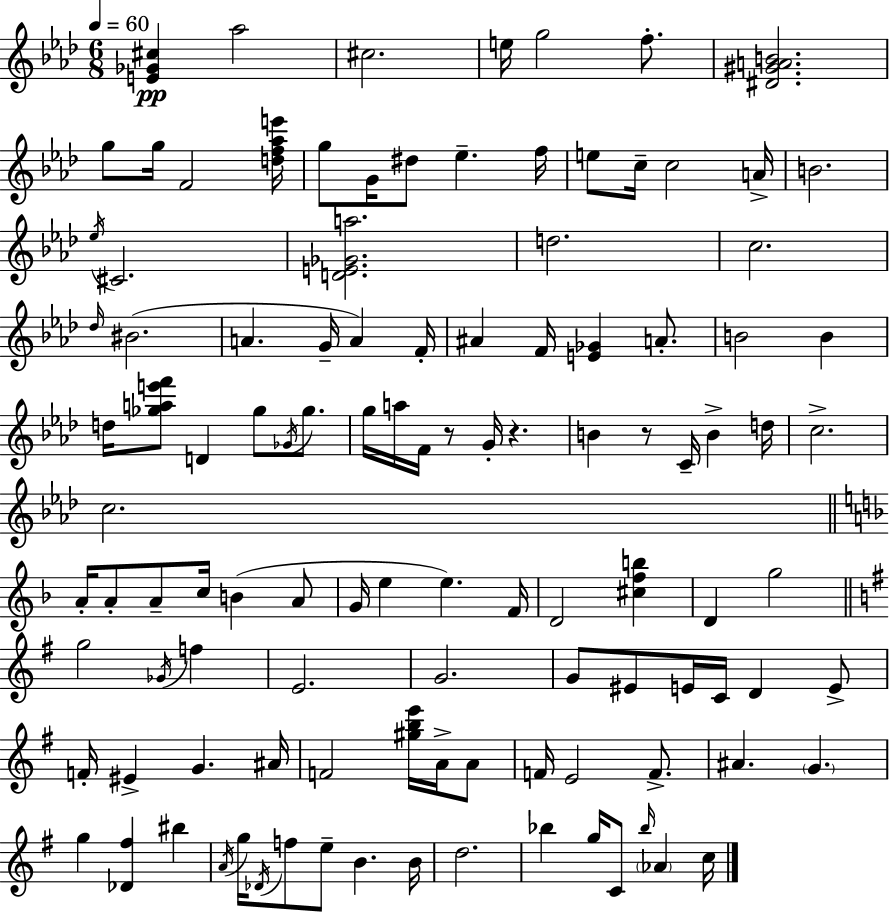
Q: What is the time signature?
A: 6/8